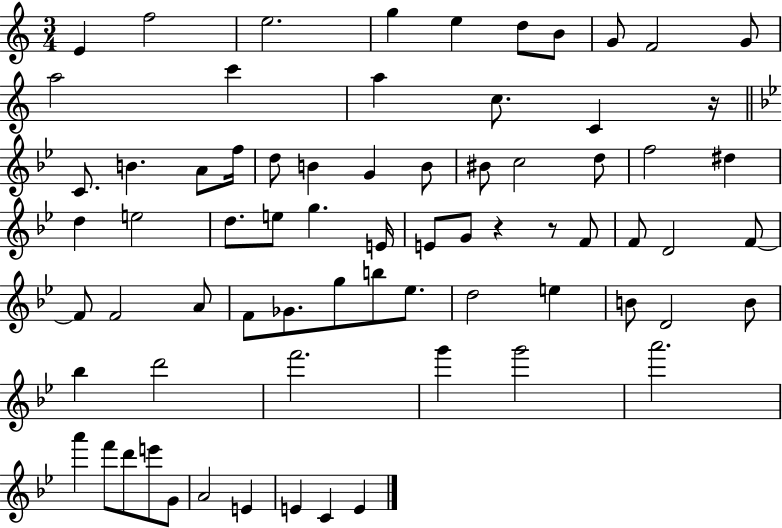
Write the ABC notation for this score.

X:1
T:
M:3/4
L:1/8
K:C
E2 f4 | e6 | g2 e2 d B | G F4 G |
a4 c'2 | a2 c3/2 C2 z/2 ||
K:Gm
C3/2 =B3 A f/2 | d =B2 G2 =B | ^B c4 d | f4 ^d2 |
d2 =e4 | d3/2 =e g3 =E/2 | =E G z2 z F | F D4 F- |
F F4 A | F _G3/2 =g =b e3/2 | d4 =e2 | =B D4 =B |
b2 d'4 | f'6 | g'2 g'4 | a'6 |
a'2 f' d' =e' G | A4 =E2 | =E2 C2 =E2 |]